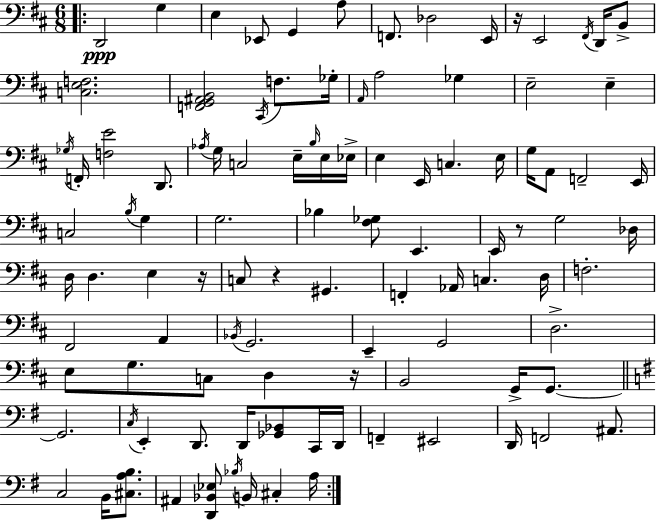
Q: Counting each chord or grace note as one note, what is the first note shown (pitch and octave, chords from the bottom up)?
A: D2